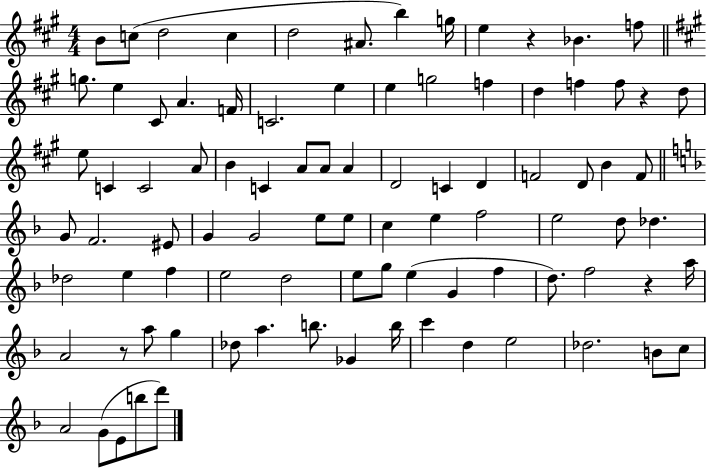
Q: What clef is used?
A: treble